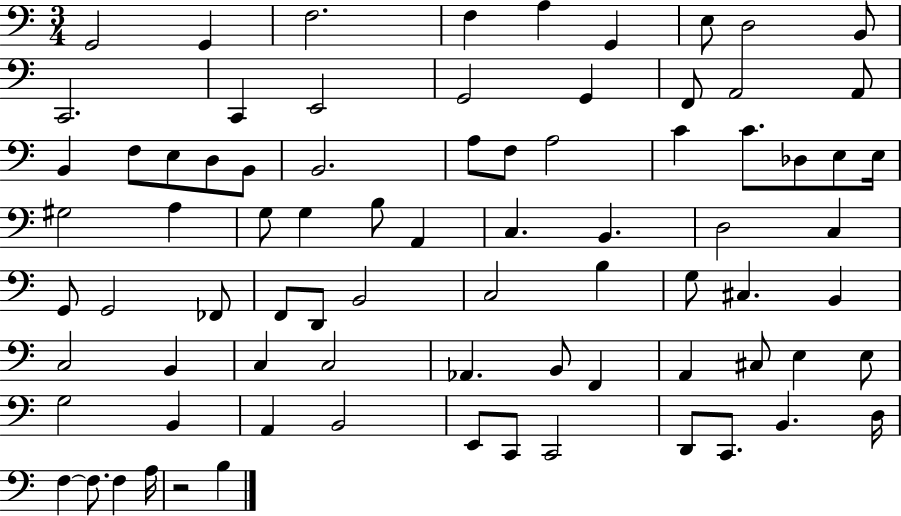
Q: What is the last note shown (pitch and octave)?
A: B3